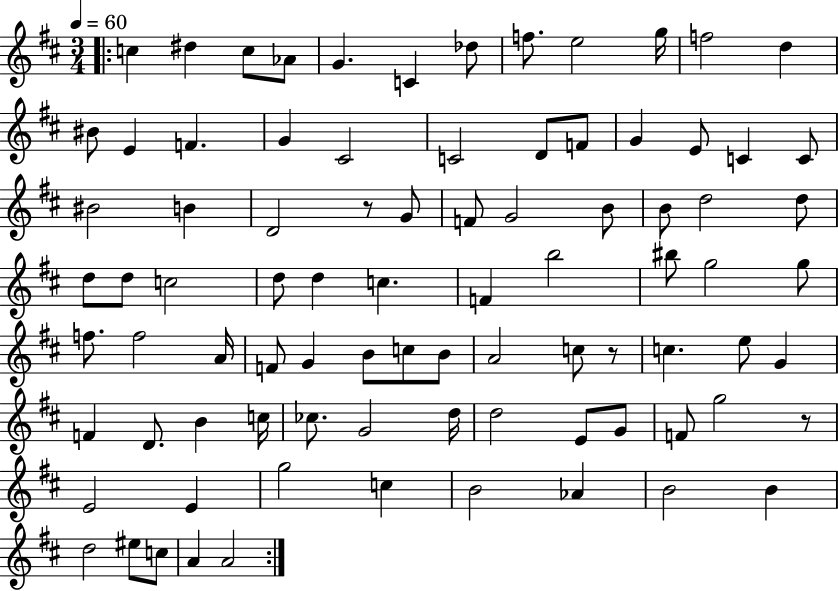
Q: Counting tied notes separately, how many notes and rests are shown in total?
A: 86